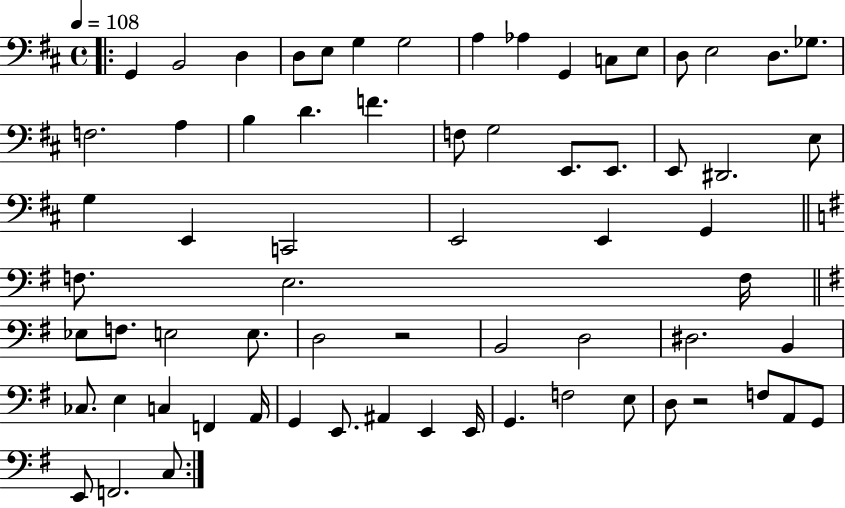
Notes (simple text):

G2/q B2/h D3/q D3/e E3/e G3/q G3/h A3/q Ab3/q G2/q C3/e E3/e D3/e E3/h D3/e. Gb3/e. F3/h. A3/q B3/q D4/q. F4/q. F3/e G3/h E2/e. E2/e. E2/e D#2/h. E3/e G3/q E2/q C2/h E2/h E2/q G2/q F3/e. E3/h. F3/s Eb3/e F3/e. E3/h E3/e. D3/h R/h B2/h D3/h D#3/h. B2/q Cb3/e. E3/q C3/q F2/q A2/s G2/q E2/e. A#2/q E2/q E2/s G2/q. F3/h E3/e D3/e R/h F3/e A2/e G2/e E2/e F2/h. C3/e